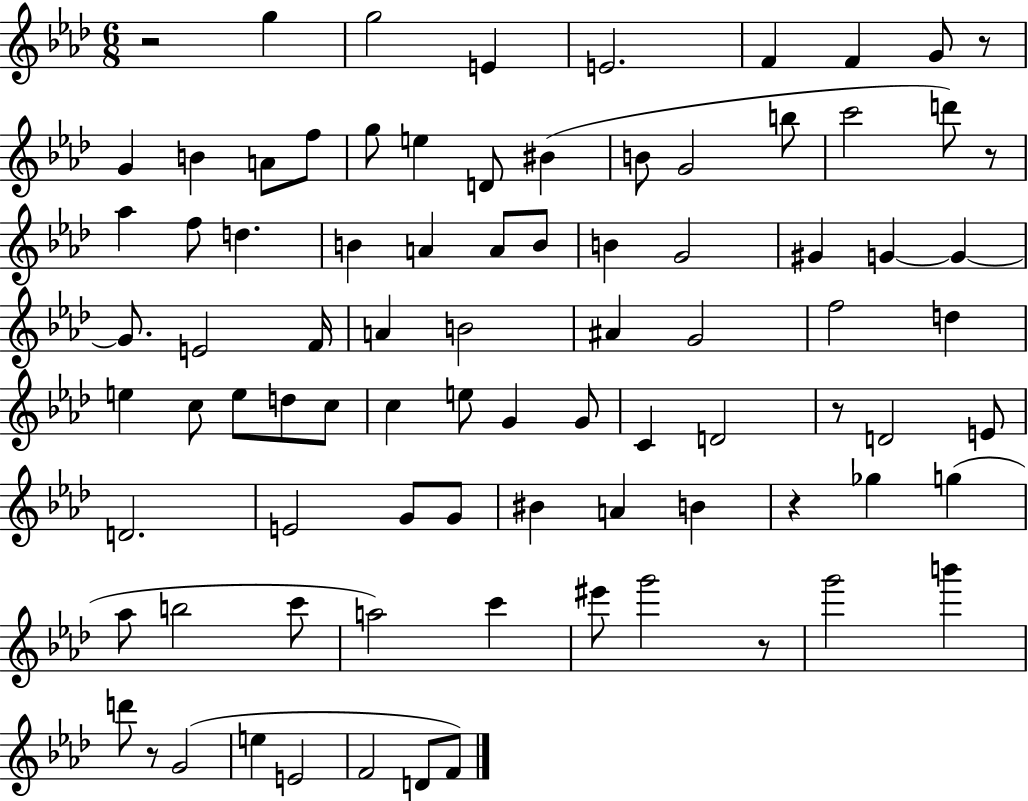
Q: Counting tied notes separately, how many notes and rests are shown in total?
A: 86